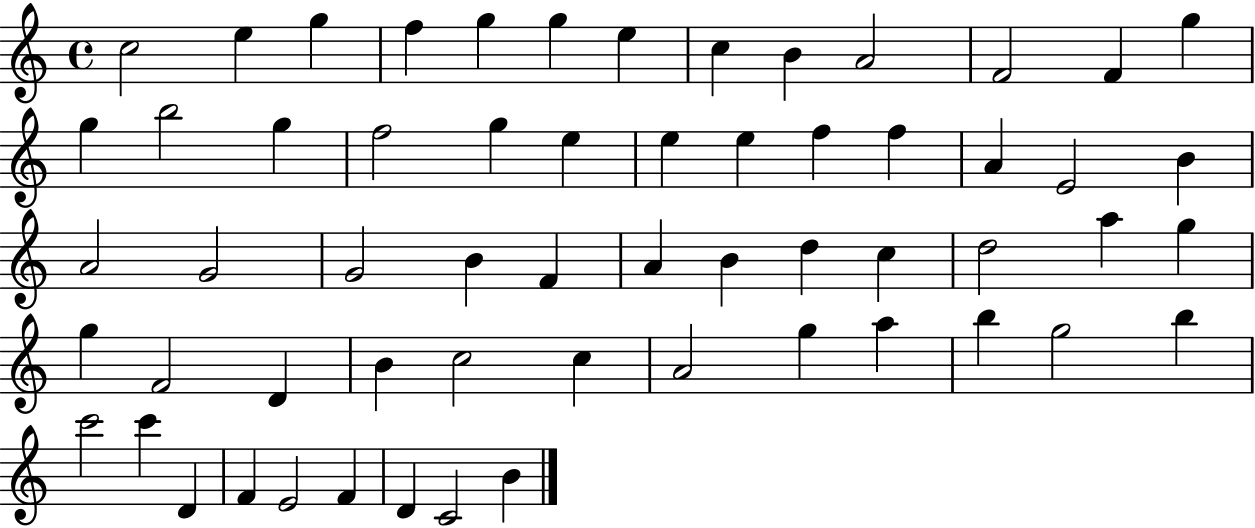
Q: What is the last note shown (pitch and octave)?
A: B4